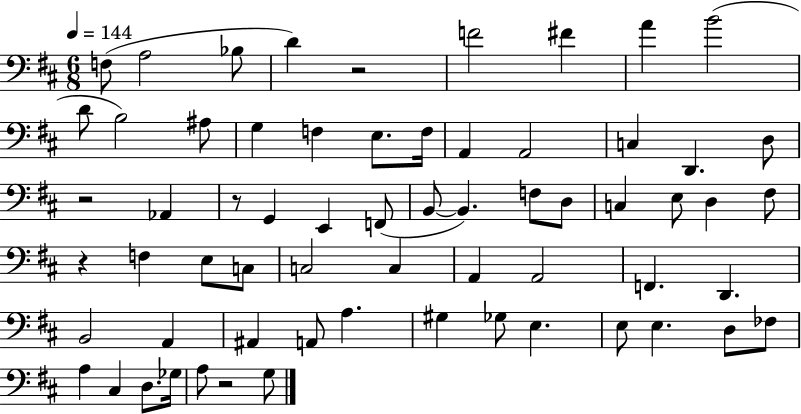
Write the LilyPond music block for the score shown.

{
  \clef bass
  \numericTimeSignature
  \time 6/8
  \key d \major
  \tempo 4 = 144
  f8( a2 bes8 | d'4) r2 | f'2 fis'4 | a'4 b'2( | \break d'8 b2) ais8 | g4 f4 e8. f16 | a,4 a,2 | c4 d,4. d8 | \break r2 aes,4 | r8 g,4 e,4 f,8( | b,8~ b,4.) f8 d8 | c4 e8 d4 fis8 | \break r4 f4 e8 c8 | c2 c4 | a,4 a,2 | f,4. d,4. | \break b,2 a,4 | ais,4 a,8 a4. | gis4 ges8 e4. | e8 e4. d8 fes8 | \break a4 cis4 d8. ges16 | a8 r2 g8 | \bar "|."
}